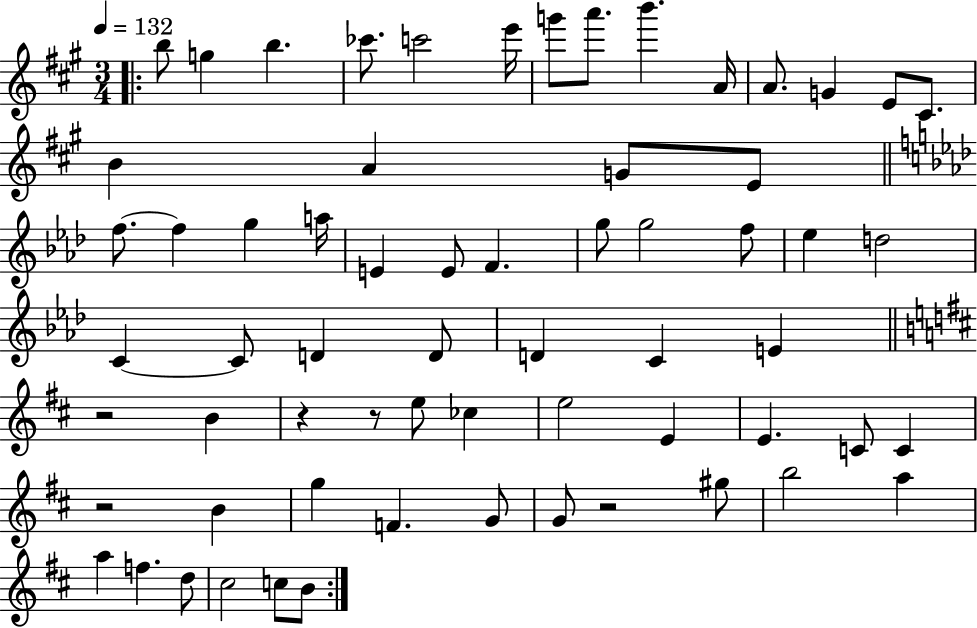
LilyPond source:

{
  \clef treble
  \numericTimeSignature
  \time 3/4
  \key a \major
  \tempo 4 = 132
  \repeat volta 2 { \bar ".|:" b''8 g''4 b''4. | ces'''8. c'''2 e'''16 | g'''8 a'''8. b'''4. a'16 | a'8. g'4 e'8 cis'8. | \break b'4 a'4 g'8 e'8 | \bar "||" \break \key aes \major f''8.~ f''4 g''4 a''16 | e'4 e'8 f'4. | g''8 g''2 f''8 | ees''4 d''2 | \break c'4~ c'8 d'4 d'8 | d'4 c'4 e'4 | \bar "||" \break \key d \major r2 b'4 | r4 r8 e''8 ces''4 | e''2 e'4 | e'4. c'8 c'4 | \break r2 b'4 | g''4 f'4. g'8 | g'8 r2 gis''8 | b''2 a''4 | \break a''4 f''4. d''8 | cis''2 c''8 b'8 | }
}